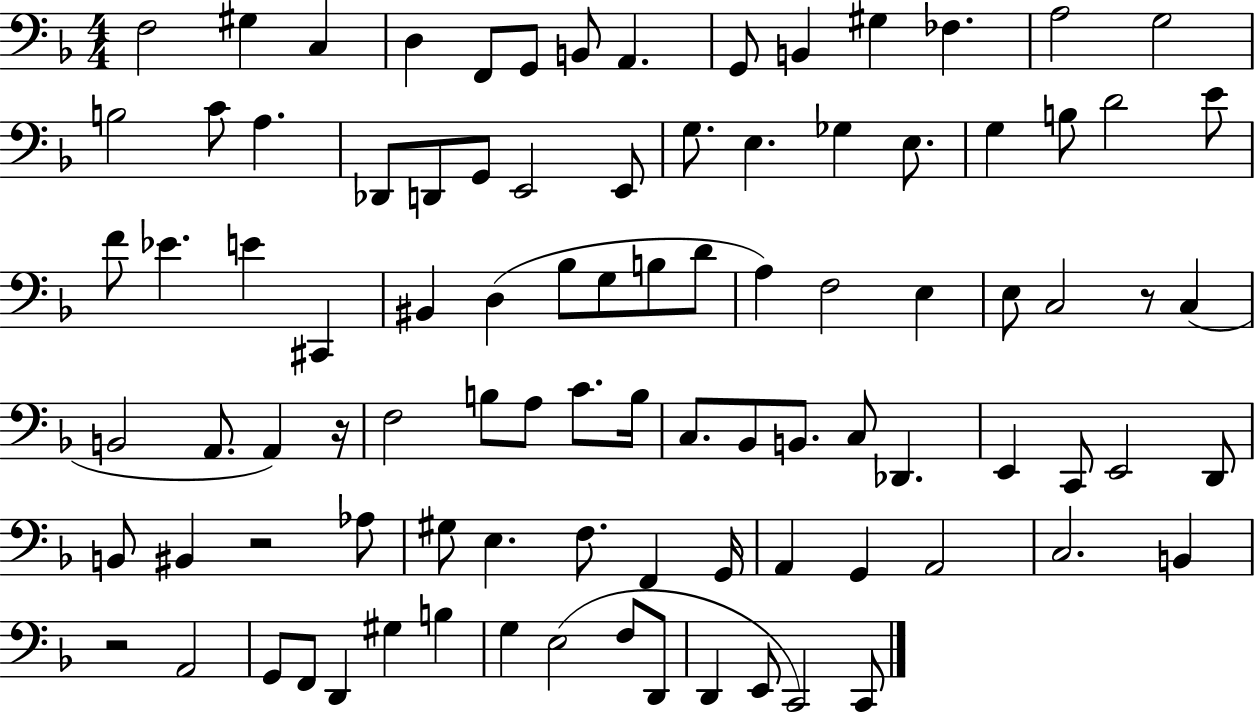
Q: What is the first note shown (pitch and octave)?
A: F3